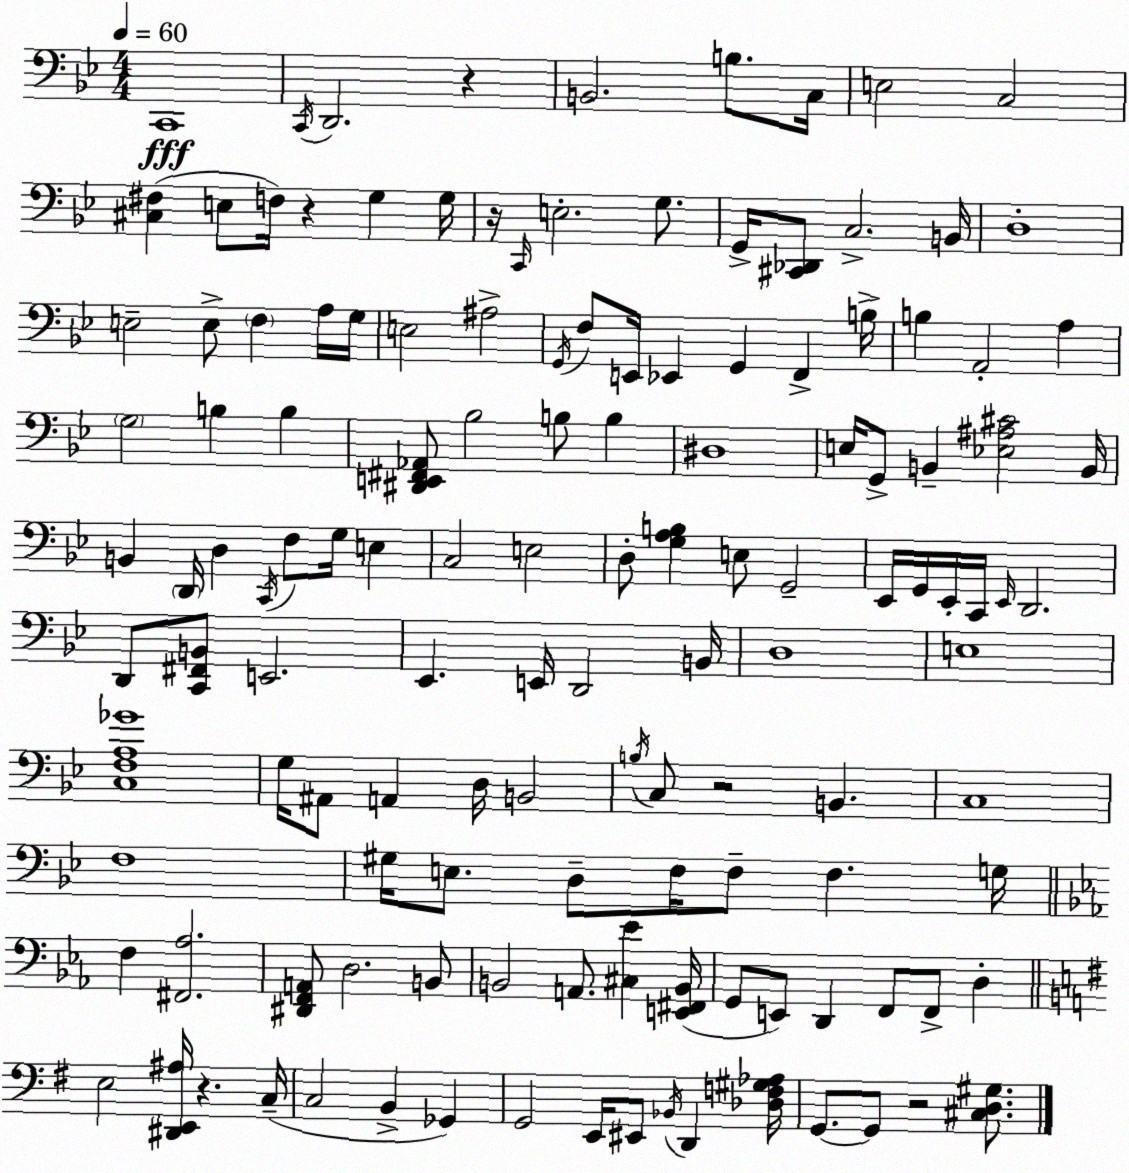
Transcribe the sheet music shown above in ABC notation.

X:1
T:
M:4/4
L:1/8
Q:1/4=60
K:Gm clef=bass
!fff!C,,8 | {/C,,/2} D,,6 z2 | =B,,6 =B,3/2 C,/2 | =E,4 C,4 |
([^C,^F,]2 =E, =F,/2) z2 G,2 G,/2 | z/2 {C,,/2} .=E,6 G,3/2 | !accent!G,,/2 [^C,,_D,,] !accent!=C,6 =B,,/2 | .D,8 |
!tenuto!=E,4 !accent!=E, F,2 A,/2 G,/2 | =E,4 !accent!^A,4 | {/G,,/2} F, =E,,/2 _E,,2 G,,2 !accent!F,,2 !accent!=B,/2 | =B,2 .A,,4 A,2 |
G,4 =B,2 =B,2 | [^D,,=E,,^F,,_A,,] B,4 =B, =B,2 | ^D,8 | =E,/2 !accent!G,, !tenuto!=B,,2 [_E,^A,^C]4 =B,,/2 |
=B,,2 D,,/2 D,2 {/C,,/2} F, G,/2 =E,2 | C,4 =E,4 | .D, [G,A,=B,]2 =E, !tenuto!G,,4 | E,,/2 G,,/2 .E,,/2 C,,/2 {E,,/2} D,,6 |
D,, [C,,^F,,=B,,] =E,,6 | E,,3 =E,,/2 D,,4 =B,,/2 | D,8 | =E,8 |
[C,F,A,_G]8 | G,/2 ^A,, =A,,2 D,/2 =B,,4 | {/=B,/2} C, z4 =B,,3 | C,8 |
F,8 | ^G,/2 =E,3/2 !tenuto!D, F,/2 !tenuto!F, F,3 =G,/2 ||
K:Cm clef=bass
F,2 [^F,,A,]6 | [^D,,F,,=A,,] =D,6 =B,, | =B,,4 =A,,3/2 [^C,E]2 ([=E,,^F,,=B,,]/2 | G,, =E,,) D,,2 F,, !accent!F,, .D,2 ||
K:G clef=bass
E,4 [^D,,E,,^A,]/2 z3 (!tenuto!C,/2 | C,4 !accent!B,,2 _G,,2) | G,,4 E,,/2 ^E,, {/_B,,/2} D,,2 [_D,=F,^G,_A,]/2 | G,,3/2- G,, z4 [^C,D,^G,]3/2 |]